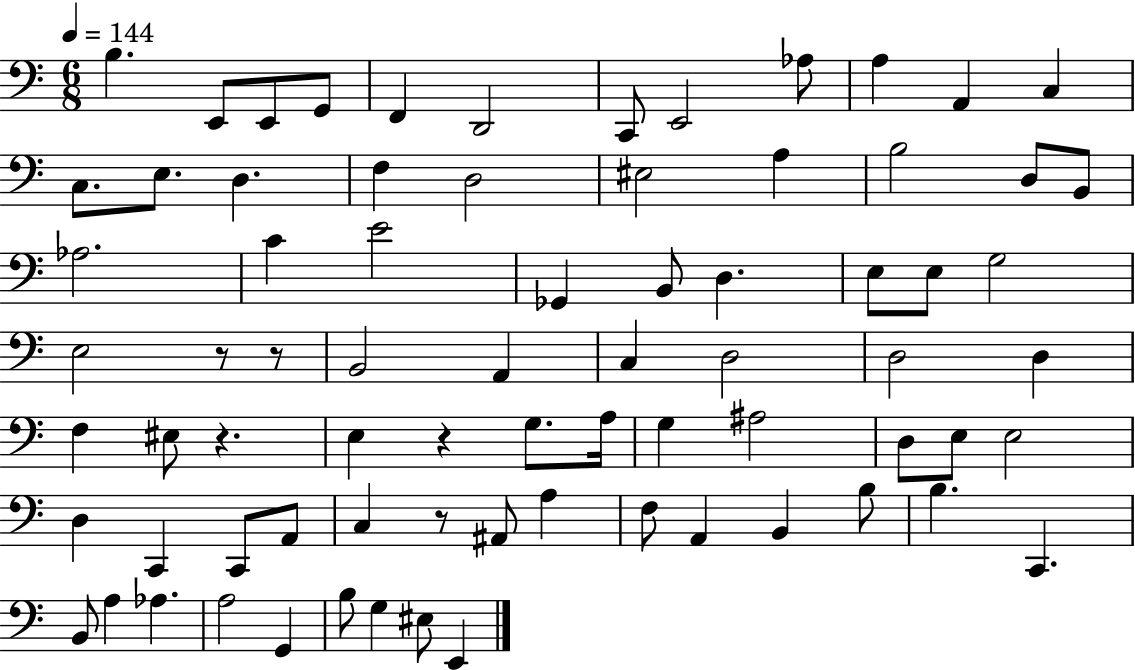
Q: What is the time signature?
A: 6/8